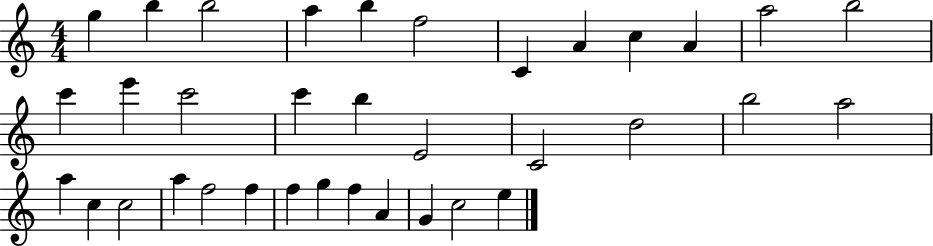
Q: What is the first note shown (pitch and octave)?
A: G5